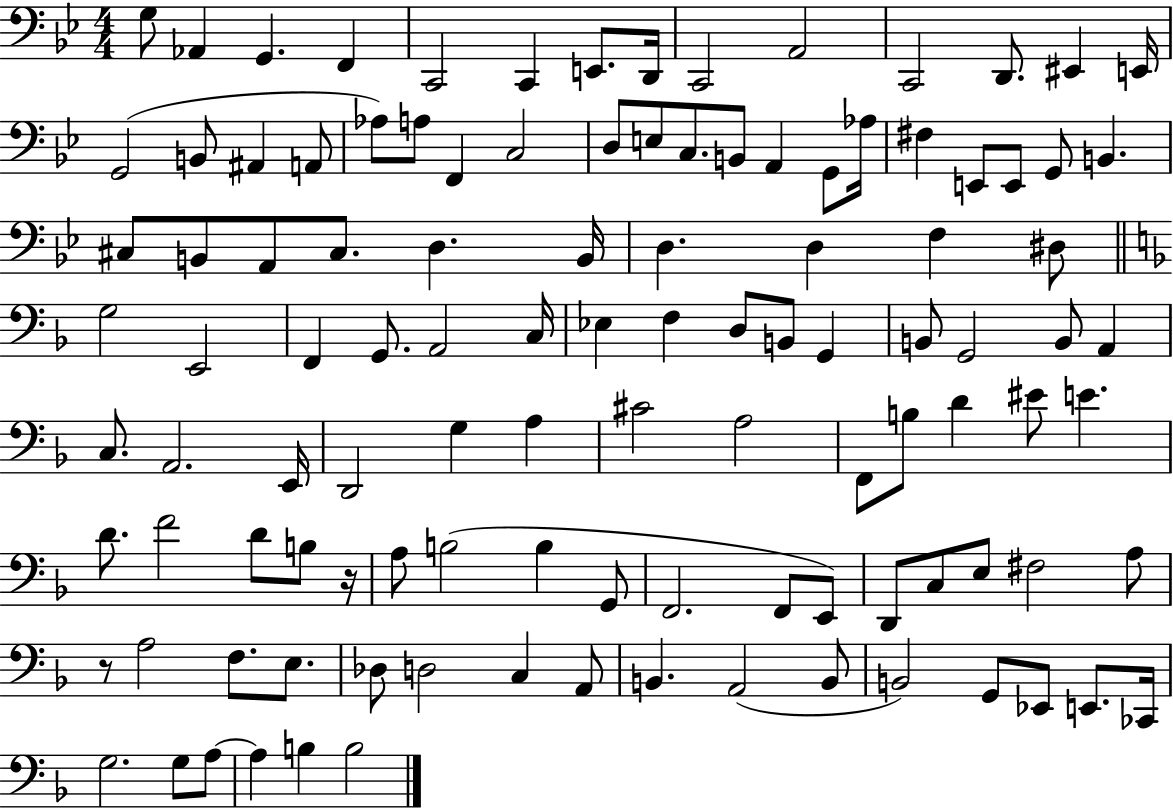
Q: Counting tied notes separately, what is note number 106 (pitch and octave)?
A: A3